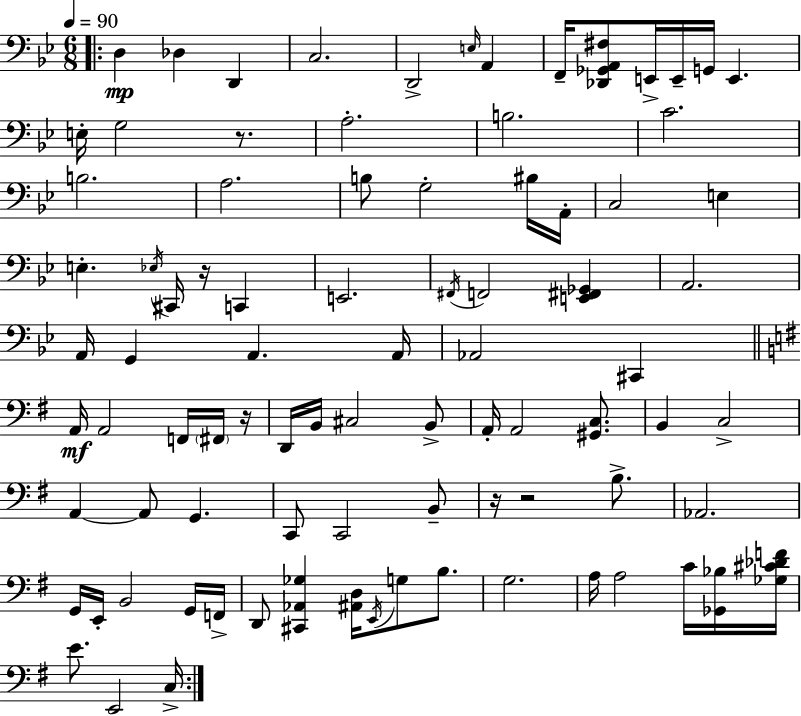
D3/q Db3/q D2/q C3/h. D2/h {E3/s} A2/q F2/s [Db2,Gb2,A2,F#3]/e E2/s E2/s G2/s E2/q. E3/s G3/h R/e. A3/h. B3/h. C4/h. B3/h. A3/h. B3/e G3/h B#3/s A2/s C3/h E3/q E3/q. {Eb3/s} C#2/s R/s C2/q E2/h. {F#2/s} F2/h [E2,F#2,Gb2]/q A2/h. A2/s G2/q A2/q. A2/s Ab2/h C#2/q A2/s A2/h F2/s F#2/s R/s D2/s B2/s C#3/h B2/e A2/s A2/h [G#2,C3]/e. B2/q C3/h A2/q A2/e G2/q. C2/e C2/h B2/e R/s R/h B3/e. Ab2/h. G2/s E2/s B2/h G2/s F2/s D2/e [C#2,Ab2,Gb3]/q [A#2,D3]/s {E2/s} G3/e B3/e. G3/h. A3/s A3/h C4/s [Gb2,Bb3]/s [Gb3,C#4,Db4,F4]/s E4/e. E2/h C3/s